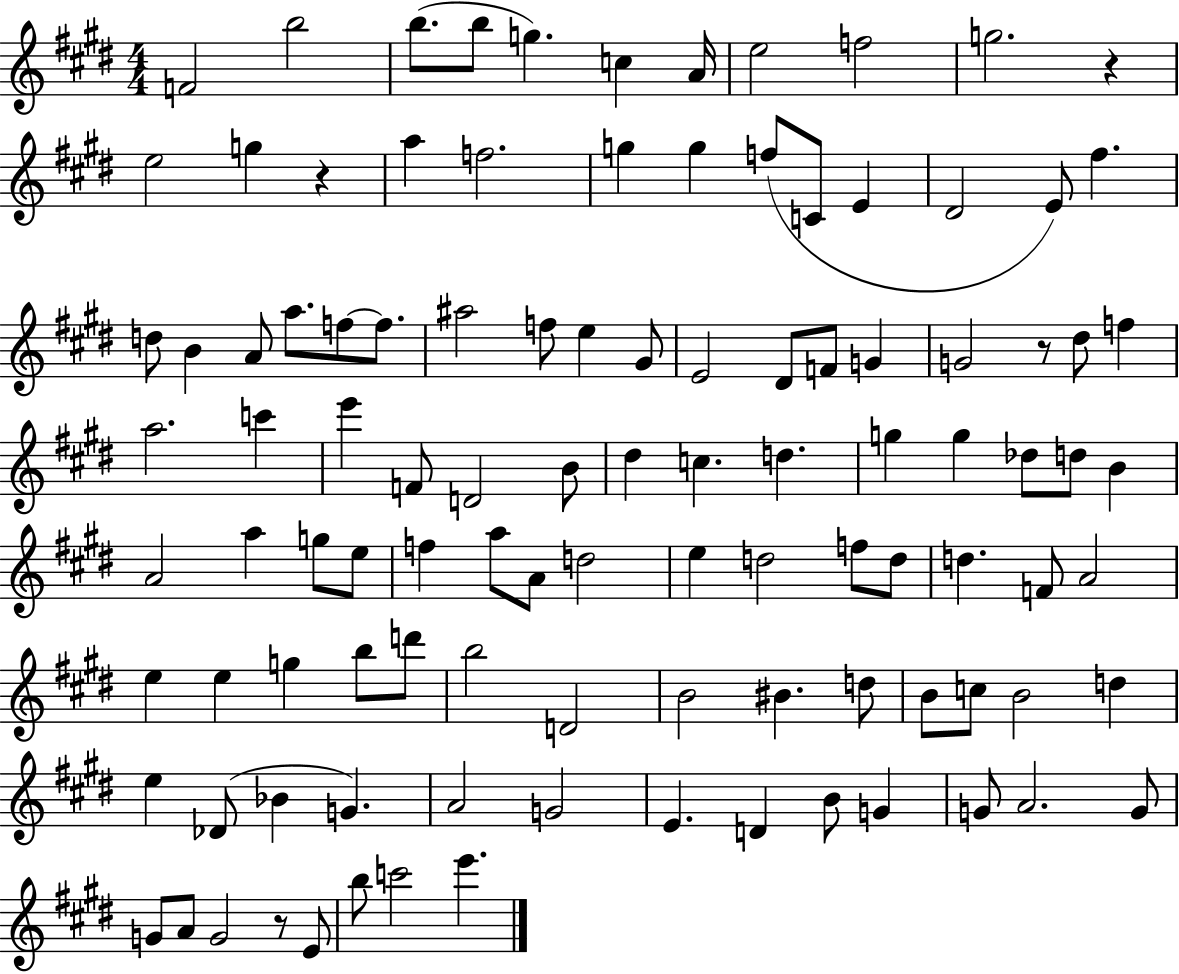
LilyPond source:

{
  \clef treble
  \numericTimeSignature
  \time 4/4
  \key e \major
  f'2 b''2 | b''8.( b''8 g''4.) c''4 a'16 | e''2 f''2 | g''2. r4 | \break e''2 g''4 r4 | a''4 f''2. | g''4 g''4 f''8( c'8 e'4 | dis'2 e'8) fis''4. | \break d''8 b'4 a'8 a''8. f''8~ f''8. | ais''2 f''8 e''4 gis'8 | e'2 dis'8 f'8 g'4 | g'2 r8 dis''8 f''4 | \break a''2. c'''4 | e'''4 f'8 d'2 b'8 | dis''4 c''4. d''4. | g''4 g''4 des''8 d''8 b'4 | \break a'2 a''4 g''8 e''8 | f''4 a''8 a'8 d''2 | e''4 d''2 f''8 d''8 | d''4. f'8 a'2 | \break e''4 e''4 g''4 b''8 d'''8 | b''2 d'2 | b'2 bis'4. d''8 | b'8 c''8 b'2 d''4 | \break e''4 des'8( bes'4 g'4.) | a'2 g'2 | e'4. d'4 b'8 g'4 | g'8 a'2. g'8 | \break g'8 a'8 g'2 r8 e'8 | b''8 c'''2 e'''4. | \bar "|."
}